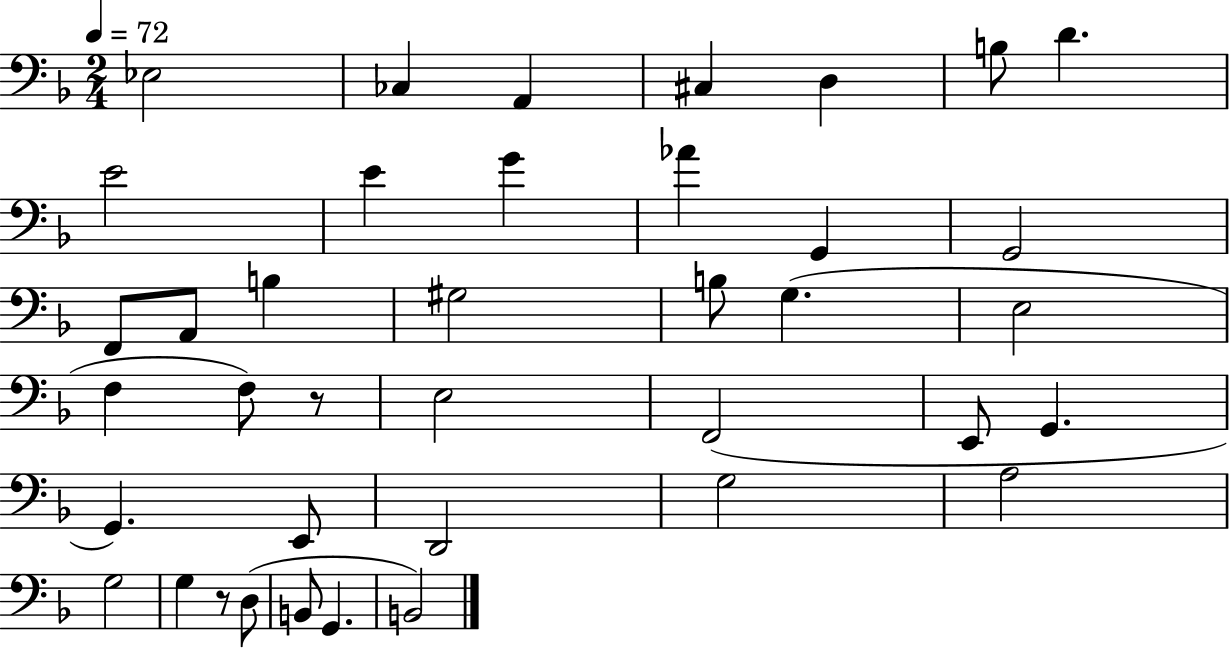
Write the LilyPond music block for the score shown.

{
  \clef bass
  \numericTimeSignature
  \time 2/4
  \key f \major
  \tempo 4 = 72
  ees2 | ces4 a,4 | cis4 d4 | b8 d'4. | \break e'2 | e'4 g'4 | aes'4 g,4 | g,2 | \break f,8 a,8 b4 | gis2 | b8 g4.( | e2 | \break f4 f8) r8 | e2 | f,2( | e,8 g,4. | \break g,4.) e,8 | d,2 | g2 | a2 | \break g2 | g4 r8 d8( | b,8 g,4. | b,2) | \break \bar "|."
}